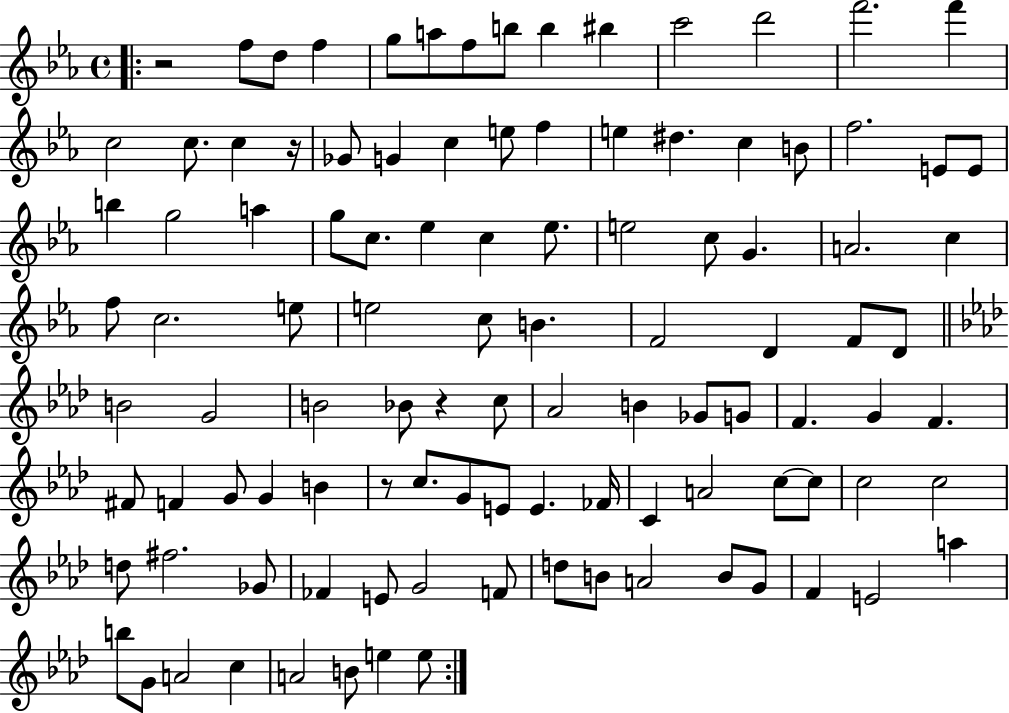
{
  \clef treble
  \time 4/4
  \defaultTimeSignature
  \key ees \major
  \repeat volta 2 { \bar ".|:" r2 f''8 d''8 f''4 | g''8 a''8 f''8 b''8 b''4 bis''4 | c'''2 d'''2 | f'''2. f'''4 | \break c''2 c''8. c''4 r16 | ges'8 g'4 c''4 e''8 f''4 | e''4 dis''4. c''4 b'8 | f''2. e'8 e'8 | \break b''4 g''2 a''4 | g''8 c''8. ees''4 c''4 ees''8. | e''2 c''8 g'4. | a'2. c''4 | \break f''8 c''2. e''8 | e''2 c''8 b'4. | f'2 d'4 f'8 d'8 | \bar "||" \break \key aes \major b'2 g'2 | b'2 bes'8 r4 c''8 | aes'2 b'4 ges'8 g'8 | f'4. g'4 f'4. | \break fis'8 f'4 g'8 g'4 b'4 | r8 c''8. g'8 e'8 e'4. fes'16 | c'4 a'2 c''8~ c''8 | c''2 c''2 | \break d''8 fis''2. ges'8 | fes'4 e'8 g'2 f'8 | d''8 b'8 a'2 b'8 g'8 | f'4 e'2 a''4 | \break b''8 g'8 a'2 c''4 | a'2 b'8 e''4 e''8 | }
}